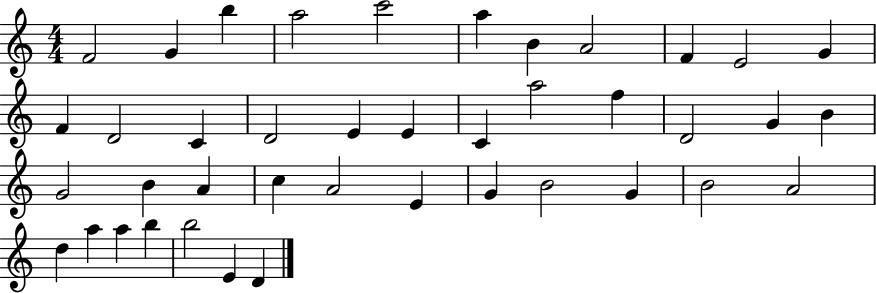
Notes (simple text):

F4/h G4/q B5/q A5/h C6/h A5/q B4/q A4/h F4/q E4/h G4/q F4/q D4/h C4/q D4/h E4/q E4/q C4/q A5/h F5/q D4/h G4/q B4/q G4/h B4/q A4/q C5/q A4/h E4/q G4/q B4/h G4/q B4/h A4/h D5/q A5/q A5/q B5/q B5/h E4/q D4/q